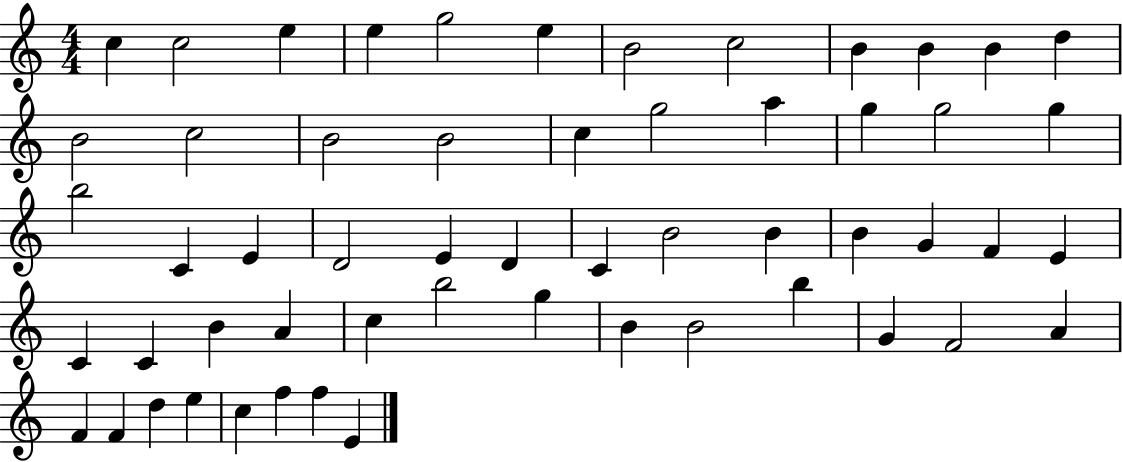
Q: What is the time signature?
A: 4/4